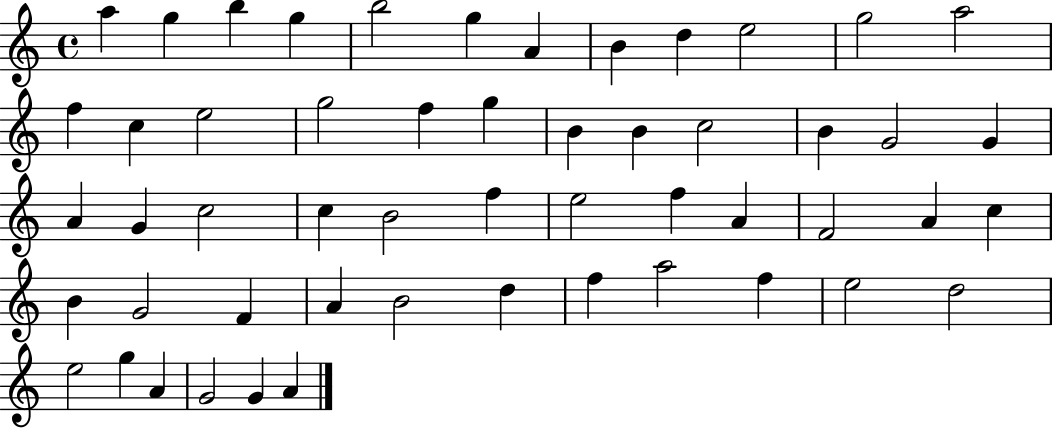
{
  \clef treble
  \time 4/4
  \defaultTimeSignature
  \key c \major
  a''4 g''4 b''4 g''4 | b''2 g''4 a'4 | b'4 d''4 e''2 | g''2 a''2 | \break f''4 c''4 e''2 | g''2 f''4 g''4 | b'4 b'4 c''2 | b'4 g'2 g'4 | \break a'4 g'4 c''2 | c''4 b'2 f''4 | e''2 f''4 a'4 | f'2 a'4 c''4 | \break b'4 g'2 f'4 | a'4 b'2 d''4 | f''4 a''2 f''4 | e''2 d''2 | \break e''2 g''4 a'4 | g'2 g'4 a'4 | \bar "|."
}